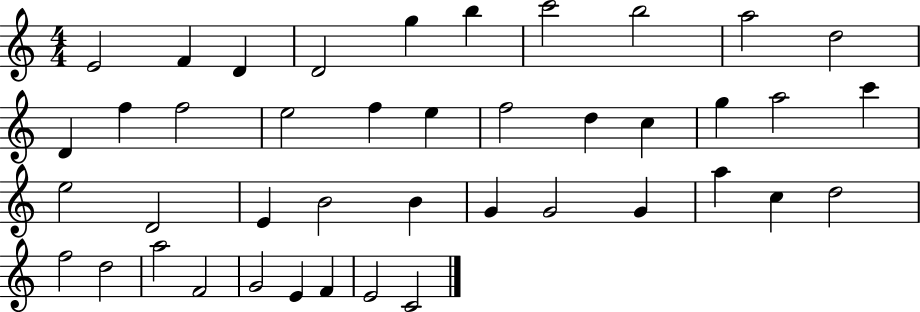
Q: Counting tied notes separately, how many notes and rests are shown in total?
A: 42